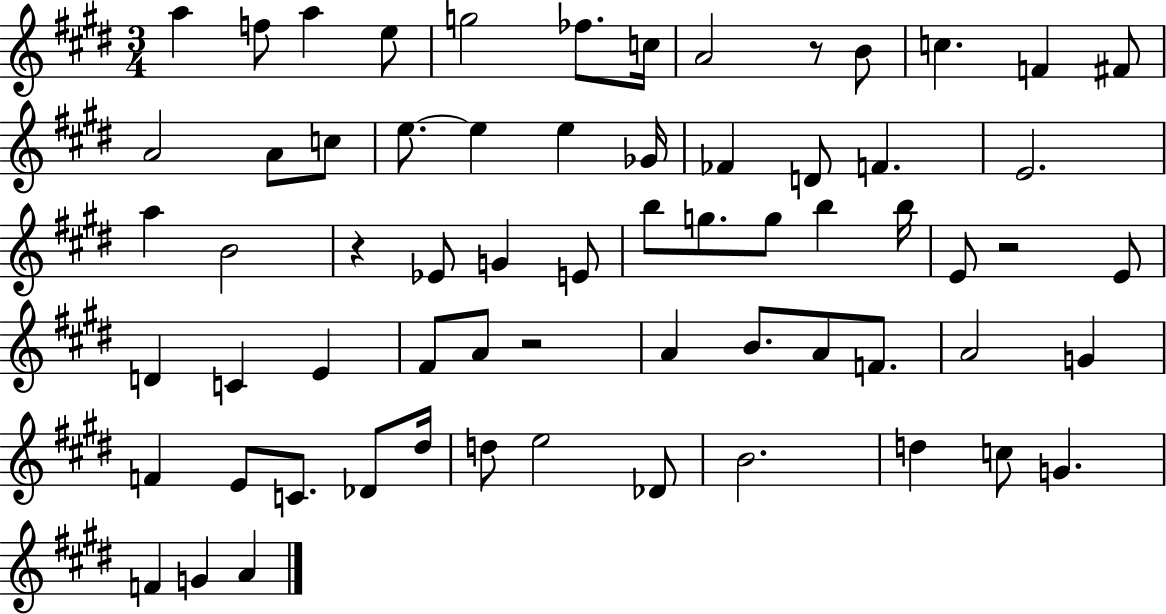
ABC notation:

X:1
T:
M:3/4
L:1/8
K:E
a2 =f a2 e | =g4 _f3/2 =c/2 | A4 z B | =c3 =F2 ^F |
A4 A =c | e3/2- e2 e2 _G/2 | _F2 =D =F3 | E6 |
a2 B4 | z2 _E =G2 =E | b =g3/2 =g b2 b/2 | E z4 E |
=D2 =C2 E2 | F A z4 | A2 B3/2 A =F3/2 | A4 =G2 |
=F2 E =C3/2 _D ^d/2 | =d e4 _D | B6 | =d2 =c =G3 |
=F2 =G2 A2 |]